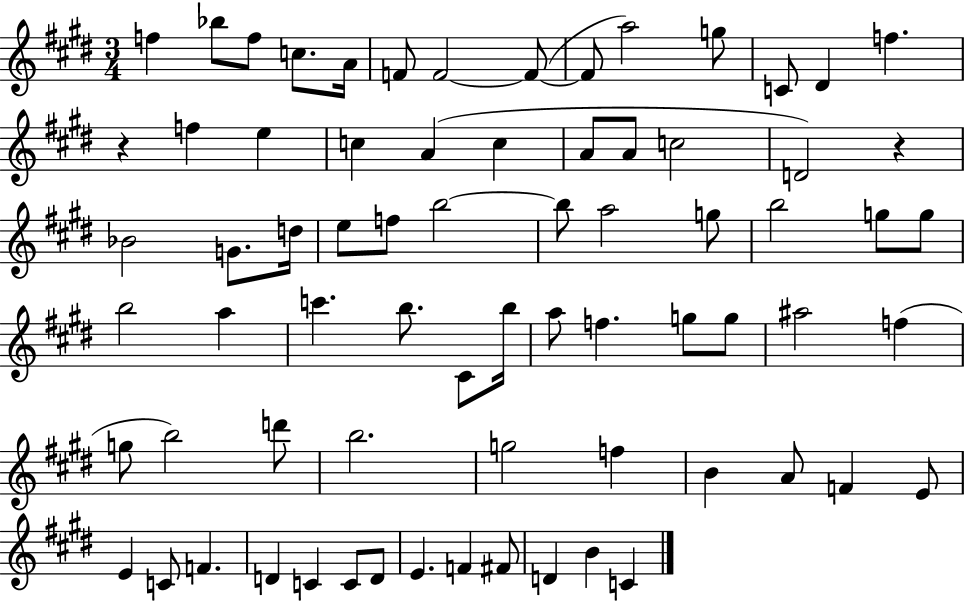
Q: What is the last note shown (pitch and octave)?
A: C4